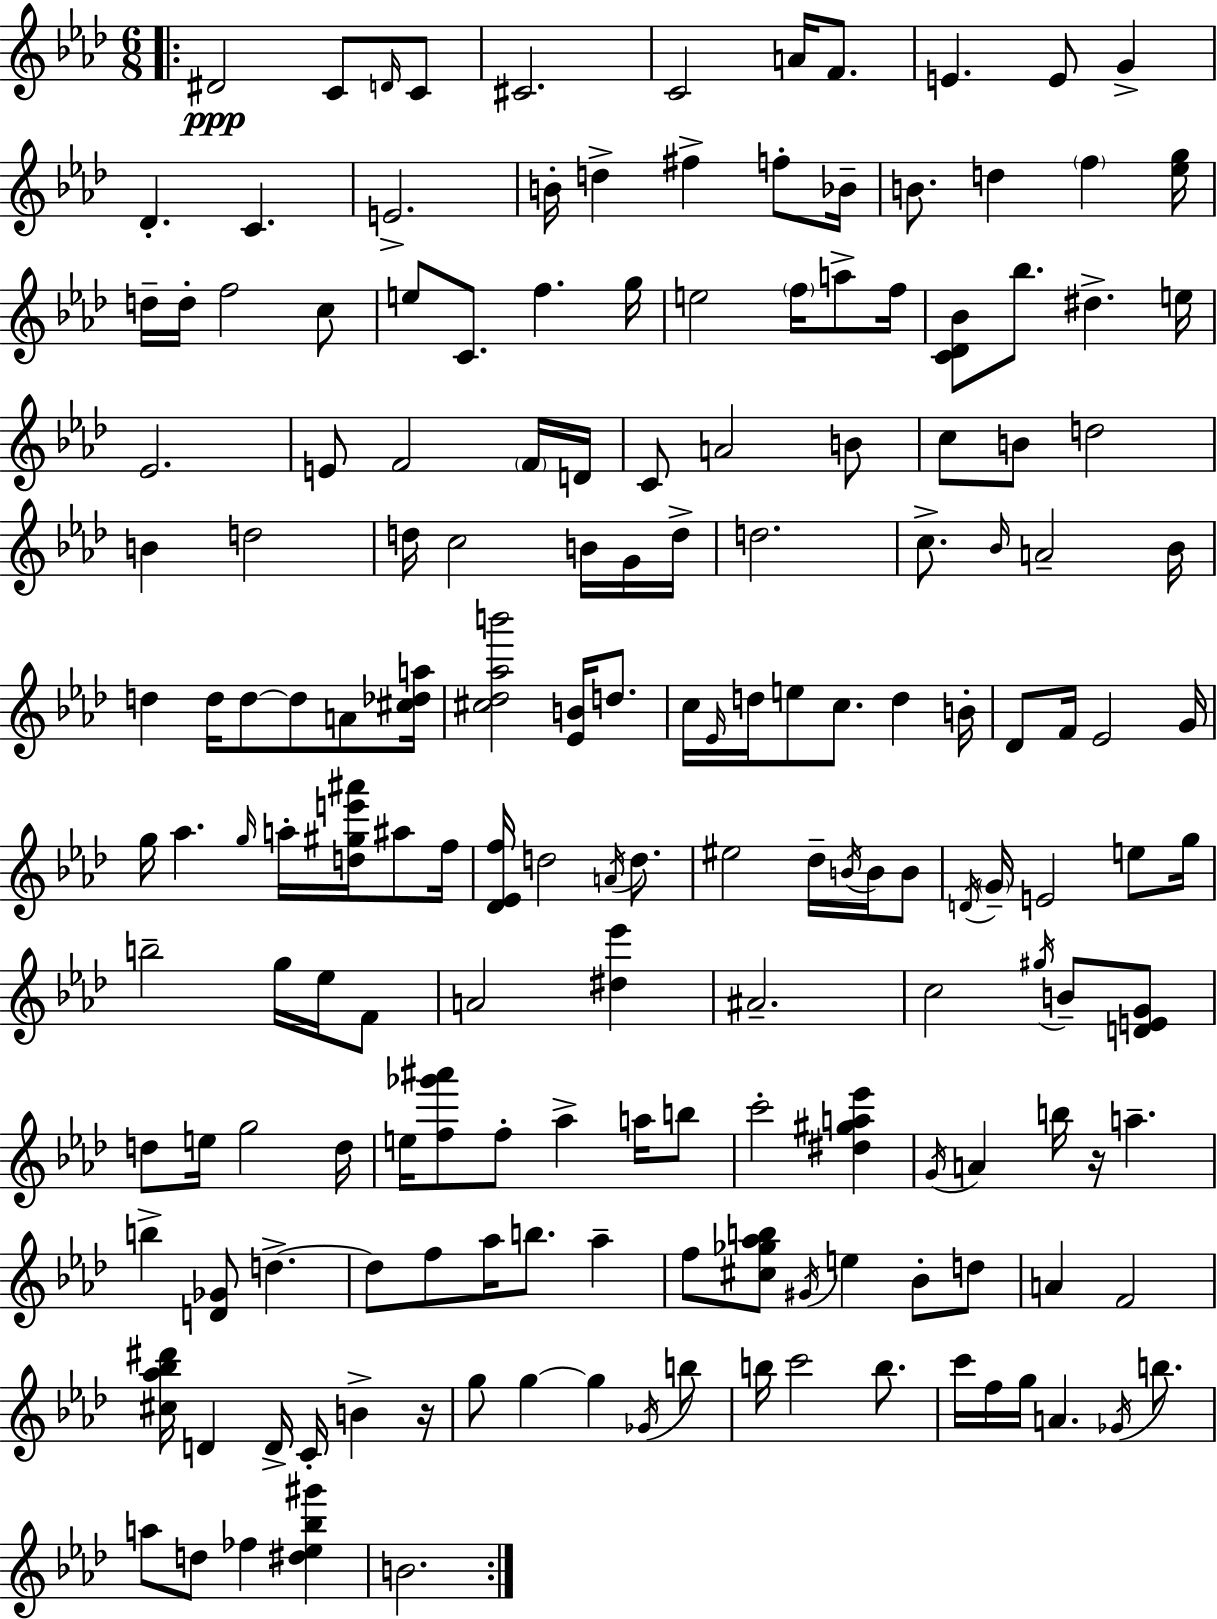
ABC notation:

X:1
T:
M:6/8
L:1/8
K:Fm
|: !ppp!^D4 C {=D/2} C | ^C6 | C4 =A/2 F3/2 | =E3 =E !accent!G2 |
.D3 C3 | !accent!=E6 | .=B/2 !accent!=d2 !accent!^f2 .=f !tenuto!_B/2 | =B3/2 =d2 f2 [eg]/2 |
!tenuto!=d/2 .=d/2 f4 c | =e C3/2 f3 g/2 | =e4 f/2 !accent!=a f/2 | [CDB] b3/2 !accent!^d3 =e/2 |
E6 | =E F4 F/2 =D/2 | C =A4 =B | c =B =d4 |
=B2 =d4 | =d/2 c4 =B/2 G/2 !accent!=d/2 | =d6 | !accent!c3/2 {B/2} !tenuto!=A4 B/2 |
=d2 =d/2 =d- =d =A [^c_d=a]/2 | [^cda=b']4 [E=B]/2 =d3/2 | c/2 {E/2} =d/2 =e c3/2 =d2 .=B/2 | D F/2 E4 G/2 |
g/2 a3 {g/2} .=a/2 [=d^g=e'^a']/2 ^a f/2 | [DEf]/2 =d4 {/=A/2} =d3/2 | ^e4 !tenuto!d/2 {/=B/2} =B/2 =B | {/=D/2} !tenuto!G/2 =E4 =e g/2 |
!tenuto!=b4 g/2 e/2 F | =A4 [^de']2 | !tenuto!^A6 | c4 {/^g/2} !tenuto!=B [=D=E=G] |
=d =e/2 g4 =d/2 | =e/2 [f_g'^a'] .f !accent!_a2 =a/2 =b | .c'4 [^d^g=ae']2 | {/G/2} =A2 =b/2 z/2 !tenuto!=a3 |
!accent!=b2 [=D_G] !accent!=d3- | =d f a/2 =b3/2 !tenuto!a2 | f [^c_ga=b] {/^G/2} =e2 ._B =d | =A2 F4 |
[^cab^d']/2 =D2 !accent!=D/2 .=C/2 !accent!=B2 z/2 | g g2- g2 {/_G/2} =b | =b/2 c'4 =b3/2 | c'/2 f/2 g/2 =A3 {/_G/2} =b3/2 |
=a =d _f2 [^deb^g']2 | =B6 :|